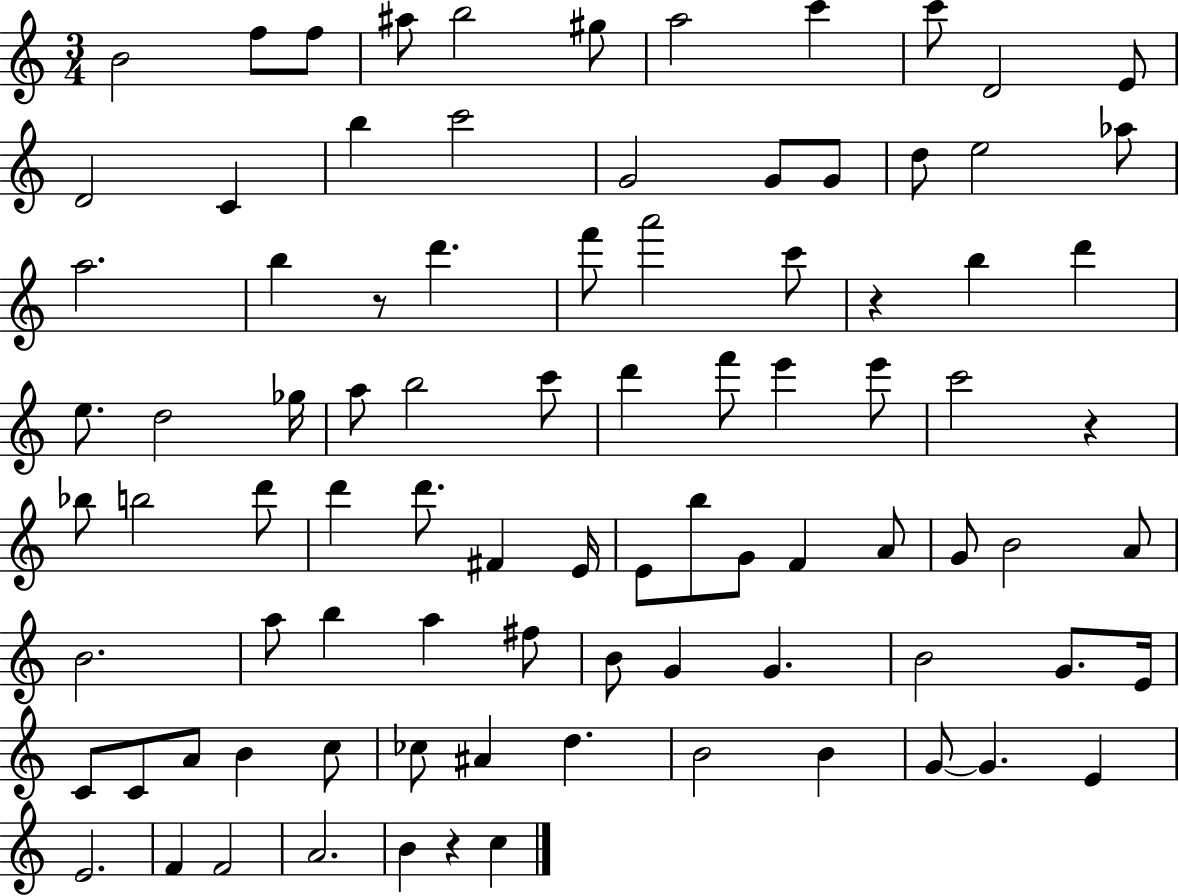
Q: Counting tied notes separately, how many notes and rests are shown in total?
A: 89